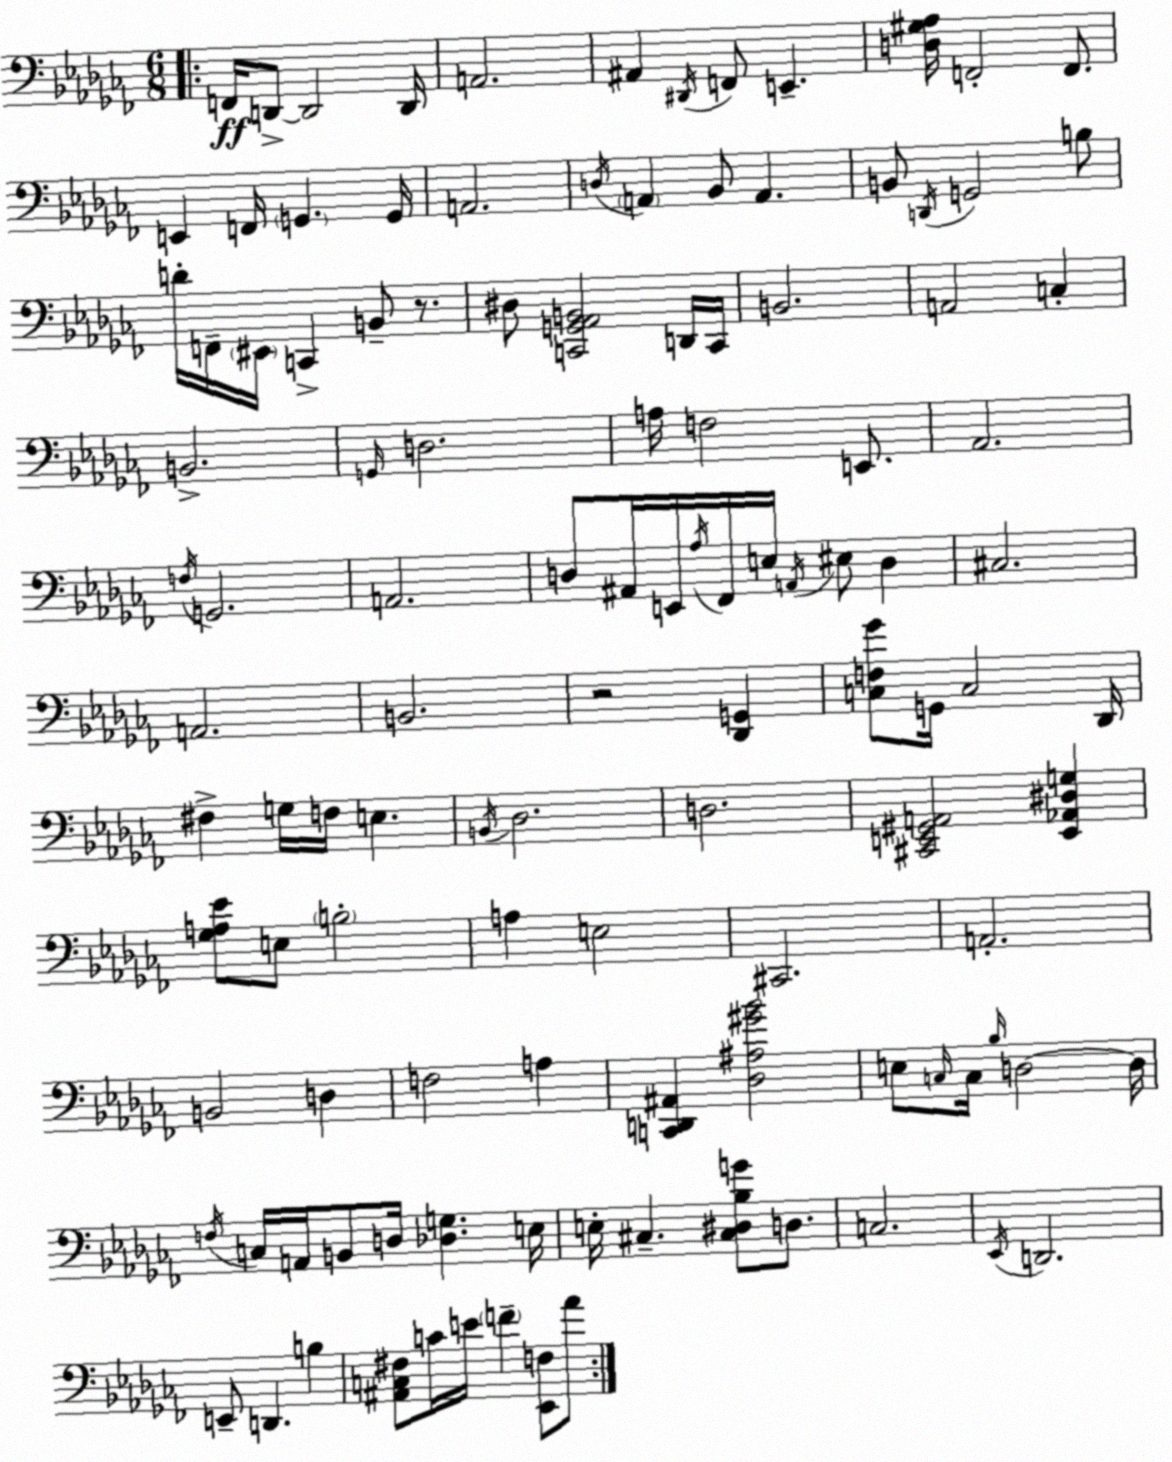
X:1
T:
M:6/8
L:1/8
K:Abm clef=bass
|: !ff!=F,,/2 !accent!=D,,- =D,,4 =D,,/2 | =A,,6 | ^A,,2 {/^D,,/2} =F,, !tenuto!=E,,3 | [=D,^G,A,]/2 .=F,,4 =F,,3/2 |
=E,,2 =F,,/2 =G,,3 =G,,/2 | =A,,6 | {/=D,/2} =A,,2 B,, =A,,3 | =B,, {/=D,,/2} =G,,4 =B, |
.=D/2 !tenuto!=F,,/2 ^E,,/2 !accent!=C,,2 !tenuto!=B,, z3/2 | ^D, [=C,,=G,,A,,=B,,]4 =D,,/2 =C,,/2 | =B,,6 | =A,,4 .=C,2 |
!accent!=B,,6 | {=G,,/2} =D,6 | =A,/2 =F,4 =E,,3/2 | A,,6 |
{/=F,/2} =G,,6 | =A,,6 | =D, ^A,,/2 =E,,/2 {/_A,/2} F,,/2 =E,/2 {/=A,,/2} ^E, =D,2 | ^C,6 |
=A,,6 | =B,,6 | z4 [D,,=G,,]2 | [=C,=F,G] =G,,/2 =C,4 D,,/2 |
!accent!^F,2 =G,/2 =F,/2 =E,3 | {/=B,,/2} D,6 | =D,6 | [^C,,=E,,^G,,=A,,]4 [=E,,_A,,^D,=G,]2 |
[G,=A,E] =E, .=B,4 | =A,2 =E,4 | ^C,,6 | .=A,,6 |
=B,,4 =D,2 | =F,4 =A,2 | [=C,,=D,,^A,,]2 [_D,^A,^GB]4 | =E, {=C,/2} =C,/2 {B,/2} =D,4- =D,/2 |
{/=F,/2} =C,/2 =A,,/2 =B,, =D,/2 [_D,=G,]3 =E,/2 | .=E,/2 !tenuto!^C,3 [^C,^D,B,=G] =D,3/2 | =C,6 | {/E,,/2} =D,,6 |
!tenuto!=E,, =D,,3 =B,2 | [^A,,=C,^F,] =C/2 =E/2 !tenuto!=F2 [_E,,=F,] _A :|